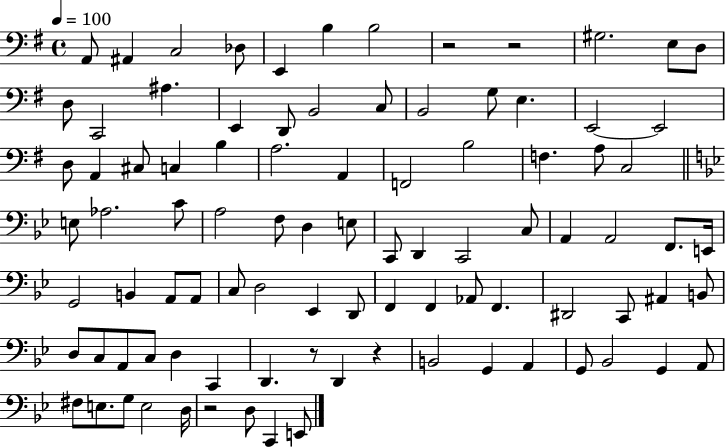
A2/e A#2/q C3/h Db3/e E2/q B3/q B3/h R/h R/h G#3/h. E3/e D3/e D3/e C2/h A#3/q. E2/q D2/e B2/h C3/e B2/h G3/e E3/q. E2/h E2/h D3/e A2/q C#3/e C3/q B3/q A3/h. A2/q F2/h B3/h F3/q. A3/e C3/h E3/e Ab3/h. C4/e A3/h F3/e D3/q E3/e C2/e D2/q C2/h C3/e A2/q A2/h F2/e. E2/s G2/h B2/q A2/e A2/e C3/e D3/h Eb2/q D2/e F2/q F2/q Ab2/e F2/q. D#2/h C2/e A#2/q B2/e D3/e C3/e A2/e C3/e D3/q C2/q D2/q. R/e D2/q R/q B2/h G2/q A2/q G2/e Bb2/h G2/q A2/e F#3/e E3/e. G3/e E3/h D3/s R/h D3/e C2/q E2/e